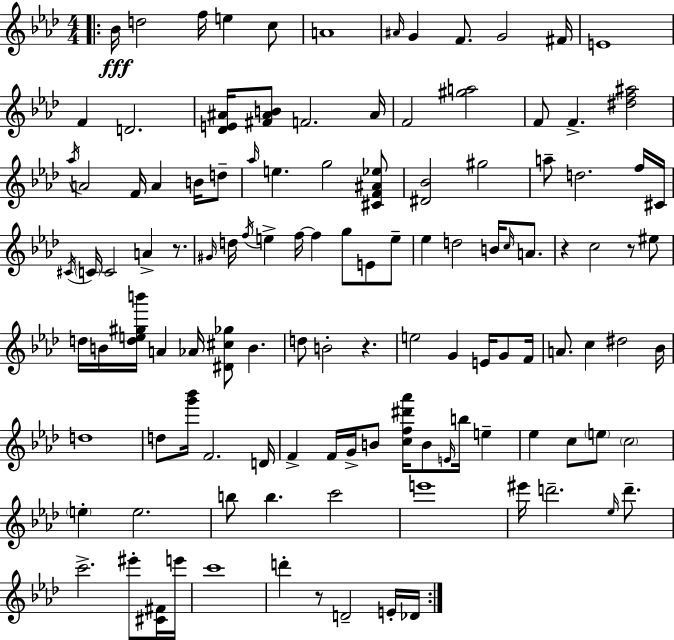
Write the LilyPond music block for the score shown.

{
  \clef treble
  \numericTimeSignature
  \time 4/4
  \key aes \major
  \repeat volta 2 { \bar ".|:" bes'16\fff d''2 f''16 e''4 c''8 | a'1 | \grace { ais'16 } g'4 f'8. g'2 fis'16 | e'1 | \break f'4 d'2. | <des' e' ais'>16 <fis' ais' b'>8 f'2. ais'16 | f'2 <gis'' a''>2 | f'8 f'4.-> <dis'' f'' ais''>2 | \break \acciaccatura { aes''16 } a'2 f'16 a'4 b'16 d''8-- | \grace { aes''16 } e''4. g''2 <cis' f' ais' ees''>8 | <dis' bes'>2 gis''2 | a''8-- d''2. f''16 cis'16 | \break \acciaccatura { cis'16 } \parenthesize c'16 c'2 a'4-> r8. | \grace { gis'16 } d''16 \acciaccatura { f''16 } e''4-> f''16~ f''4 g''8 e'8 e''8-- | ees''4 d''2 b'16 \grace { c''16 } a'8. | r4 c''2 r8 eis''8 | \break d''16 b'16 <d'' e'' gis'' b'''>16 a'4 aes'16 <dis' cis'' ges''>8 b'4. | d''8 b'2-. r4. | e''2 g'4 e'16 g'8 f'16 | a'8. c''4 dis''2 bes'16 | \break d''1 | d''8 <g''' bes'''>16 f'2. d'16 | f'4-> f'16 g'16-> b'8 <c'' f'' dis''' aes'''>16 b'8 \grace { e'16 } b''16 e''4-- | ees''4 c''8 \parenthesize e''8 \parenthesize c''2 | \break \parenthesize e''4-. e''2. | b''8 b''4. c'''2 | e'''1 | eis'''16 d'''2.-- \grace { ees''16 } d'''8.-- | \break c'''2.-> eis'''8-. <cis' fis'>16 e'''16 | c'''1 | d'''4-. r8 d'2-- e'16-. des'16 | }
}